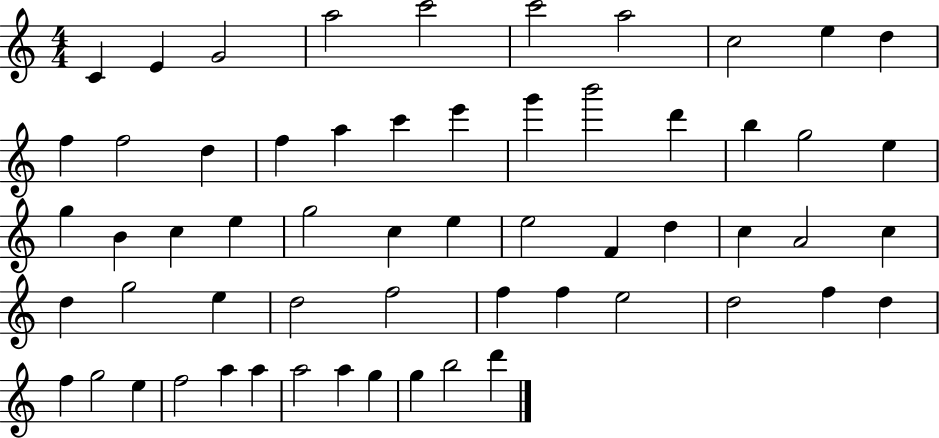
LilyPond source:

{
  \clef treble
  \numericTimeSignature
  \time 4/4
  \key c \major
  c'4 e'4 g'2 | a''2 c'''2 | c'''2 a''2 | c''2 e''4 d''4 | \break f''4 f''2 d''4 | f''4 a''4 c'''4 e'''4 | g'''4 b'''2 d'''4 | b''4 g''2 e''4 | \break g''4 b'4 c''4 e''4 | g''2 c''4 e''4 | e''2 f'4 d''4 | c''4 a'2 c''4 | \break d''4 g''2 e''4 | d''2 f''2 | f''4 f''4 e''2 | d''2 f''4 d''4 | \break f''4 g''2 e''4 | f''2 a''4 a''4 | a''2 a''4 g''4 | g''4 b''2 d'''4 | \break \bar "|."
}